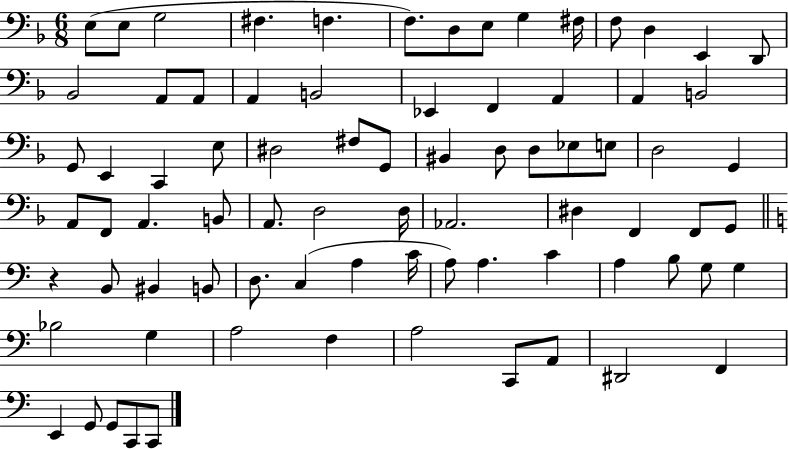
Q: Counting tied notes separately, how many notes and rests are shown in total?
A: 79